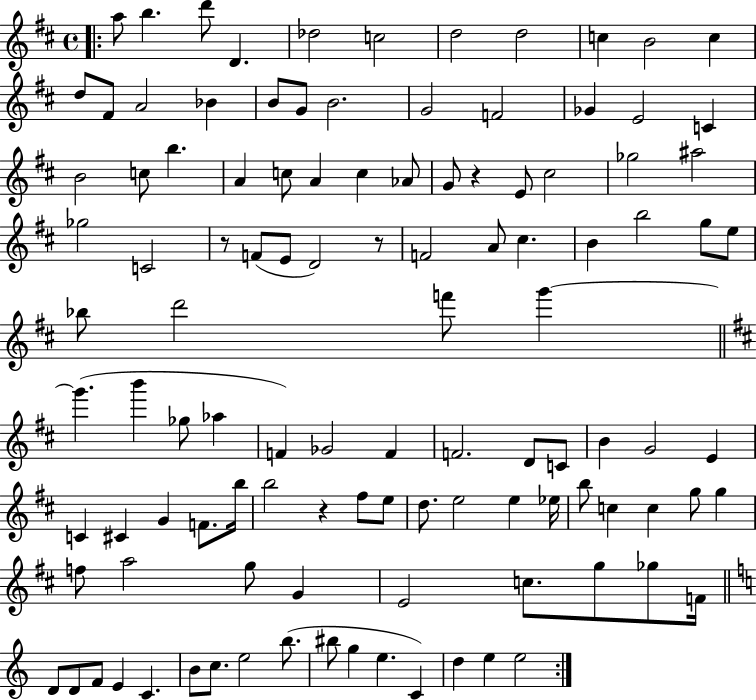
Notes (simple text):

A5/e B5/q. D6/e D4/q. Db5/h C5/h D5/h D5/h C5/q B4/h C5/q D5/e F#4/e A4/h Bb4/q B4/e G4/e B4/h. G4/h F4/h Gb4/q E4/h C4/q B4/h C5/e B5/q. A4/q C5/e A4/q C5/q Ab4/e G4/e R/q E4/e C#5/h Gb5/h A#5/h Gb5/h C4/h R/e F4/e E4/e D4/h R/e F4/h A4/e C#5/q. B4/q B5/h G5/e E5/e Bb5/e D6/h F6/e G6/q G6/q. B6/q Gb5/e Ab5/q F4/q Gb4/h F4/q F4/h. D4/e C4/e B4/q G4/h E4/q C4/q C#4/q G4/q F4/e. B5/s B5/h R/q F#5/e E5/e D5/e. E5/h E5/q Eb5/s B5/e C5/q C5/q G5/e G5/q F5/e A5/h G5/e G4/q E4/h C5/e. G5/e Gb5/e F4/s D4/e D4/e F4/e E4/q C4/q. B4/e C5/e. E5/h B5/e. B#5/e G5/q E5/q. C4/q D5/q E5/q E5/h